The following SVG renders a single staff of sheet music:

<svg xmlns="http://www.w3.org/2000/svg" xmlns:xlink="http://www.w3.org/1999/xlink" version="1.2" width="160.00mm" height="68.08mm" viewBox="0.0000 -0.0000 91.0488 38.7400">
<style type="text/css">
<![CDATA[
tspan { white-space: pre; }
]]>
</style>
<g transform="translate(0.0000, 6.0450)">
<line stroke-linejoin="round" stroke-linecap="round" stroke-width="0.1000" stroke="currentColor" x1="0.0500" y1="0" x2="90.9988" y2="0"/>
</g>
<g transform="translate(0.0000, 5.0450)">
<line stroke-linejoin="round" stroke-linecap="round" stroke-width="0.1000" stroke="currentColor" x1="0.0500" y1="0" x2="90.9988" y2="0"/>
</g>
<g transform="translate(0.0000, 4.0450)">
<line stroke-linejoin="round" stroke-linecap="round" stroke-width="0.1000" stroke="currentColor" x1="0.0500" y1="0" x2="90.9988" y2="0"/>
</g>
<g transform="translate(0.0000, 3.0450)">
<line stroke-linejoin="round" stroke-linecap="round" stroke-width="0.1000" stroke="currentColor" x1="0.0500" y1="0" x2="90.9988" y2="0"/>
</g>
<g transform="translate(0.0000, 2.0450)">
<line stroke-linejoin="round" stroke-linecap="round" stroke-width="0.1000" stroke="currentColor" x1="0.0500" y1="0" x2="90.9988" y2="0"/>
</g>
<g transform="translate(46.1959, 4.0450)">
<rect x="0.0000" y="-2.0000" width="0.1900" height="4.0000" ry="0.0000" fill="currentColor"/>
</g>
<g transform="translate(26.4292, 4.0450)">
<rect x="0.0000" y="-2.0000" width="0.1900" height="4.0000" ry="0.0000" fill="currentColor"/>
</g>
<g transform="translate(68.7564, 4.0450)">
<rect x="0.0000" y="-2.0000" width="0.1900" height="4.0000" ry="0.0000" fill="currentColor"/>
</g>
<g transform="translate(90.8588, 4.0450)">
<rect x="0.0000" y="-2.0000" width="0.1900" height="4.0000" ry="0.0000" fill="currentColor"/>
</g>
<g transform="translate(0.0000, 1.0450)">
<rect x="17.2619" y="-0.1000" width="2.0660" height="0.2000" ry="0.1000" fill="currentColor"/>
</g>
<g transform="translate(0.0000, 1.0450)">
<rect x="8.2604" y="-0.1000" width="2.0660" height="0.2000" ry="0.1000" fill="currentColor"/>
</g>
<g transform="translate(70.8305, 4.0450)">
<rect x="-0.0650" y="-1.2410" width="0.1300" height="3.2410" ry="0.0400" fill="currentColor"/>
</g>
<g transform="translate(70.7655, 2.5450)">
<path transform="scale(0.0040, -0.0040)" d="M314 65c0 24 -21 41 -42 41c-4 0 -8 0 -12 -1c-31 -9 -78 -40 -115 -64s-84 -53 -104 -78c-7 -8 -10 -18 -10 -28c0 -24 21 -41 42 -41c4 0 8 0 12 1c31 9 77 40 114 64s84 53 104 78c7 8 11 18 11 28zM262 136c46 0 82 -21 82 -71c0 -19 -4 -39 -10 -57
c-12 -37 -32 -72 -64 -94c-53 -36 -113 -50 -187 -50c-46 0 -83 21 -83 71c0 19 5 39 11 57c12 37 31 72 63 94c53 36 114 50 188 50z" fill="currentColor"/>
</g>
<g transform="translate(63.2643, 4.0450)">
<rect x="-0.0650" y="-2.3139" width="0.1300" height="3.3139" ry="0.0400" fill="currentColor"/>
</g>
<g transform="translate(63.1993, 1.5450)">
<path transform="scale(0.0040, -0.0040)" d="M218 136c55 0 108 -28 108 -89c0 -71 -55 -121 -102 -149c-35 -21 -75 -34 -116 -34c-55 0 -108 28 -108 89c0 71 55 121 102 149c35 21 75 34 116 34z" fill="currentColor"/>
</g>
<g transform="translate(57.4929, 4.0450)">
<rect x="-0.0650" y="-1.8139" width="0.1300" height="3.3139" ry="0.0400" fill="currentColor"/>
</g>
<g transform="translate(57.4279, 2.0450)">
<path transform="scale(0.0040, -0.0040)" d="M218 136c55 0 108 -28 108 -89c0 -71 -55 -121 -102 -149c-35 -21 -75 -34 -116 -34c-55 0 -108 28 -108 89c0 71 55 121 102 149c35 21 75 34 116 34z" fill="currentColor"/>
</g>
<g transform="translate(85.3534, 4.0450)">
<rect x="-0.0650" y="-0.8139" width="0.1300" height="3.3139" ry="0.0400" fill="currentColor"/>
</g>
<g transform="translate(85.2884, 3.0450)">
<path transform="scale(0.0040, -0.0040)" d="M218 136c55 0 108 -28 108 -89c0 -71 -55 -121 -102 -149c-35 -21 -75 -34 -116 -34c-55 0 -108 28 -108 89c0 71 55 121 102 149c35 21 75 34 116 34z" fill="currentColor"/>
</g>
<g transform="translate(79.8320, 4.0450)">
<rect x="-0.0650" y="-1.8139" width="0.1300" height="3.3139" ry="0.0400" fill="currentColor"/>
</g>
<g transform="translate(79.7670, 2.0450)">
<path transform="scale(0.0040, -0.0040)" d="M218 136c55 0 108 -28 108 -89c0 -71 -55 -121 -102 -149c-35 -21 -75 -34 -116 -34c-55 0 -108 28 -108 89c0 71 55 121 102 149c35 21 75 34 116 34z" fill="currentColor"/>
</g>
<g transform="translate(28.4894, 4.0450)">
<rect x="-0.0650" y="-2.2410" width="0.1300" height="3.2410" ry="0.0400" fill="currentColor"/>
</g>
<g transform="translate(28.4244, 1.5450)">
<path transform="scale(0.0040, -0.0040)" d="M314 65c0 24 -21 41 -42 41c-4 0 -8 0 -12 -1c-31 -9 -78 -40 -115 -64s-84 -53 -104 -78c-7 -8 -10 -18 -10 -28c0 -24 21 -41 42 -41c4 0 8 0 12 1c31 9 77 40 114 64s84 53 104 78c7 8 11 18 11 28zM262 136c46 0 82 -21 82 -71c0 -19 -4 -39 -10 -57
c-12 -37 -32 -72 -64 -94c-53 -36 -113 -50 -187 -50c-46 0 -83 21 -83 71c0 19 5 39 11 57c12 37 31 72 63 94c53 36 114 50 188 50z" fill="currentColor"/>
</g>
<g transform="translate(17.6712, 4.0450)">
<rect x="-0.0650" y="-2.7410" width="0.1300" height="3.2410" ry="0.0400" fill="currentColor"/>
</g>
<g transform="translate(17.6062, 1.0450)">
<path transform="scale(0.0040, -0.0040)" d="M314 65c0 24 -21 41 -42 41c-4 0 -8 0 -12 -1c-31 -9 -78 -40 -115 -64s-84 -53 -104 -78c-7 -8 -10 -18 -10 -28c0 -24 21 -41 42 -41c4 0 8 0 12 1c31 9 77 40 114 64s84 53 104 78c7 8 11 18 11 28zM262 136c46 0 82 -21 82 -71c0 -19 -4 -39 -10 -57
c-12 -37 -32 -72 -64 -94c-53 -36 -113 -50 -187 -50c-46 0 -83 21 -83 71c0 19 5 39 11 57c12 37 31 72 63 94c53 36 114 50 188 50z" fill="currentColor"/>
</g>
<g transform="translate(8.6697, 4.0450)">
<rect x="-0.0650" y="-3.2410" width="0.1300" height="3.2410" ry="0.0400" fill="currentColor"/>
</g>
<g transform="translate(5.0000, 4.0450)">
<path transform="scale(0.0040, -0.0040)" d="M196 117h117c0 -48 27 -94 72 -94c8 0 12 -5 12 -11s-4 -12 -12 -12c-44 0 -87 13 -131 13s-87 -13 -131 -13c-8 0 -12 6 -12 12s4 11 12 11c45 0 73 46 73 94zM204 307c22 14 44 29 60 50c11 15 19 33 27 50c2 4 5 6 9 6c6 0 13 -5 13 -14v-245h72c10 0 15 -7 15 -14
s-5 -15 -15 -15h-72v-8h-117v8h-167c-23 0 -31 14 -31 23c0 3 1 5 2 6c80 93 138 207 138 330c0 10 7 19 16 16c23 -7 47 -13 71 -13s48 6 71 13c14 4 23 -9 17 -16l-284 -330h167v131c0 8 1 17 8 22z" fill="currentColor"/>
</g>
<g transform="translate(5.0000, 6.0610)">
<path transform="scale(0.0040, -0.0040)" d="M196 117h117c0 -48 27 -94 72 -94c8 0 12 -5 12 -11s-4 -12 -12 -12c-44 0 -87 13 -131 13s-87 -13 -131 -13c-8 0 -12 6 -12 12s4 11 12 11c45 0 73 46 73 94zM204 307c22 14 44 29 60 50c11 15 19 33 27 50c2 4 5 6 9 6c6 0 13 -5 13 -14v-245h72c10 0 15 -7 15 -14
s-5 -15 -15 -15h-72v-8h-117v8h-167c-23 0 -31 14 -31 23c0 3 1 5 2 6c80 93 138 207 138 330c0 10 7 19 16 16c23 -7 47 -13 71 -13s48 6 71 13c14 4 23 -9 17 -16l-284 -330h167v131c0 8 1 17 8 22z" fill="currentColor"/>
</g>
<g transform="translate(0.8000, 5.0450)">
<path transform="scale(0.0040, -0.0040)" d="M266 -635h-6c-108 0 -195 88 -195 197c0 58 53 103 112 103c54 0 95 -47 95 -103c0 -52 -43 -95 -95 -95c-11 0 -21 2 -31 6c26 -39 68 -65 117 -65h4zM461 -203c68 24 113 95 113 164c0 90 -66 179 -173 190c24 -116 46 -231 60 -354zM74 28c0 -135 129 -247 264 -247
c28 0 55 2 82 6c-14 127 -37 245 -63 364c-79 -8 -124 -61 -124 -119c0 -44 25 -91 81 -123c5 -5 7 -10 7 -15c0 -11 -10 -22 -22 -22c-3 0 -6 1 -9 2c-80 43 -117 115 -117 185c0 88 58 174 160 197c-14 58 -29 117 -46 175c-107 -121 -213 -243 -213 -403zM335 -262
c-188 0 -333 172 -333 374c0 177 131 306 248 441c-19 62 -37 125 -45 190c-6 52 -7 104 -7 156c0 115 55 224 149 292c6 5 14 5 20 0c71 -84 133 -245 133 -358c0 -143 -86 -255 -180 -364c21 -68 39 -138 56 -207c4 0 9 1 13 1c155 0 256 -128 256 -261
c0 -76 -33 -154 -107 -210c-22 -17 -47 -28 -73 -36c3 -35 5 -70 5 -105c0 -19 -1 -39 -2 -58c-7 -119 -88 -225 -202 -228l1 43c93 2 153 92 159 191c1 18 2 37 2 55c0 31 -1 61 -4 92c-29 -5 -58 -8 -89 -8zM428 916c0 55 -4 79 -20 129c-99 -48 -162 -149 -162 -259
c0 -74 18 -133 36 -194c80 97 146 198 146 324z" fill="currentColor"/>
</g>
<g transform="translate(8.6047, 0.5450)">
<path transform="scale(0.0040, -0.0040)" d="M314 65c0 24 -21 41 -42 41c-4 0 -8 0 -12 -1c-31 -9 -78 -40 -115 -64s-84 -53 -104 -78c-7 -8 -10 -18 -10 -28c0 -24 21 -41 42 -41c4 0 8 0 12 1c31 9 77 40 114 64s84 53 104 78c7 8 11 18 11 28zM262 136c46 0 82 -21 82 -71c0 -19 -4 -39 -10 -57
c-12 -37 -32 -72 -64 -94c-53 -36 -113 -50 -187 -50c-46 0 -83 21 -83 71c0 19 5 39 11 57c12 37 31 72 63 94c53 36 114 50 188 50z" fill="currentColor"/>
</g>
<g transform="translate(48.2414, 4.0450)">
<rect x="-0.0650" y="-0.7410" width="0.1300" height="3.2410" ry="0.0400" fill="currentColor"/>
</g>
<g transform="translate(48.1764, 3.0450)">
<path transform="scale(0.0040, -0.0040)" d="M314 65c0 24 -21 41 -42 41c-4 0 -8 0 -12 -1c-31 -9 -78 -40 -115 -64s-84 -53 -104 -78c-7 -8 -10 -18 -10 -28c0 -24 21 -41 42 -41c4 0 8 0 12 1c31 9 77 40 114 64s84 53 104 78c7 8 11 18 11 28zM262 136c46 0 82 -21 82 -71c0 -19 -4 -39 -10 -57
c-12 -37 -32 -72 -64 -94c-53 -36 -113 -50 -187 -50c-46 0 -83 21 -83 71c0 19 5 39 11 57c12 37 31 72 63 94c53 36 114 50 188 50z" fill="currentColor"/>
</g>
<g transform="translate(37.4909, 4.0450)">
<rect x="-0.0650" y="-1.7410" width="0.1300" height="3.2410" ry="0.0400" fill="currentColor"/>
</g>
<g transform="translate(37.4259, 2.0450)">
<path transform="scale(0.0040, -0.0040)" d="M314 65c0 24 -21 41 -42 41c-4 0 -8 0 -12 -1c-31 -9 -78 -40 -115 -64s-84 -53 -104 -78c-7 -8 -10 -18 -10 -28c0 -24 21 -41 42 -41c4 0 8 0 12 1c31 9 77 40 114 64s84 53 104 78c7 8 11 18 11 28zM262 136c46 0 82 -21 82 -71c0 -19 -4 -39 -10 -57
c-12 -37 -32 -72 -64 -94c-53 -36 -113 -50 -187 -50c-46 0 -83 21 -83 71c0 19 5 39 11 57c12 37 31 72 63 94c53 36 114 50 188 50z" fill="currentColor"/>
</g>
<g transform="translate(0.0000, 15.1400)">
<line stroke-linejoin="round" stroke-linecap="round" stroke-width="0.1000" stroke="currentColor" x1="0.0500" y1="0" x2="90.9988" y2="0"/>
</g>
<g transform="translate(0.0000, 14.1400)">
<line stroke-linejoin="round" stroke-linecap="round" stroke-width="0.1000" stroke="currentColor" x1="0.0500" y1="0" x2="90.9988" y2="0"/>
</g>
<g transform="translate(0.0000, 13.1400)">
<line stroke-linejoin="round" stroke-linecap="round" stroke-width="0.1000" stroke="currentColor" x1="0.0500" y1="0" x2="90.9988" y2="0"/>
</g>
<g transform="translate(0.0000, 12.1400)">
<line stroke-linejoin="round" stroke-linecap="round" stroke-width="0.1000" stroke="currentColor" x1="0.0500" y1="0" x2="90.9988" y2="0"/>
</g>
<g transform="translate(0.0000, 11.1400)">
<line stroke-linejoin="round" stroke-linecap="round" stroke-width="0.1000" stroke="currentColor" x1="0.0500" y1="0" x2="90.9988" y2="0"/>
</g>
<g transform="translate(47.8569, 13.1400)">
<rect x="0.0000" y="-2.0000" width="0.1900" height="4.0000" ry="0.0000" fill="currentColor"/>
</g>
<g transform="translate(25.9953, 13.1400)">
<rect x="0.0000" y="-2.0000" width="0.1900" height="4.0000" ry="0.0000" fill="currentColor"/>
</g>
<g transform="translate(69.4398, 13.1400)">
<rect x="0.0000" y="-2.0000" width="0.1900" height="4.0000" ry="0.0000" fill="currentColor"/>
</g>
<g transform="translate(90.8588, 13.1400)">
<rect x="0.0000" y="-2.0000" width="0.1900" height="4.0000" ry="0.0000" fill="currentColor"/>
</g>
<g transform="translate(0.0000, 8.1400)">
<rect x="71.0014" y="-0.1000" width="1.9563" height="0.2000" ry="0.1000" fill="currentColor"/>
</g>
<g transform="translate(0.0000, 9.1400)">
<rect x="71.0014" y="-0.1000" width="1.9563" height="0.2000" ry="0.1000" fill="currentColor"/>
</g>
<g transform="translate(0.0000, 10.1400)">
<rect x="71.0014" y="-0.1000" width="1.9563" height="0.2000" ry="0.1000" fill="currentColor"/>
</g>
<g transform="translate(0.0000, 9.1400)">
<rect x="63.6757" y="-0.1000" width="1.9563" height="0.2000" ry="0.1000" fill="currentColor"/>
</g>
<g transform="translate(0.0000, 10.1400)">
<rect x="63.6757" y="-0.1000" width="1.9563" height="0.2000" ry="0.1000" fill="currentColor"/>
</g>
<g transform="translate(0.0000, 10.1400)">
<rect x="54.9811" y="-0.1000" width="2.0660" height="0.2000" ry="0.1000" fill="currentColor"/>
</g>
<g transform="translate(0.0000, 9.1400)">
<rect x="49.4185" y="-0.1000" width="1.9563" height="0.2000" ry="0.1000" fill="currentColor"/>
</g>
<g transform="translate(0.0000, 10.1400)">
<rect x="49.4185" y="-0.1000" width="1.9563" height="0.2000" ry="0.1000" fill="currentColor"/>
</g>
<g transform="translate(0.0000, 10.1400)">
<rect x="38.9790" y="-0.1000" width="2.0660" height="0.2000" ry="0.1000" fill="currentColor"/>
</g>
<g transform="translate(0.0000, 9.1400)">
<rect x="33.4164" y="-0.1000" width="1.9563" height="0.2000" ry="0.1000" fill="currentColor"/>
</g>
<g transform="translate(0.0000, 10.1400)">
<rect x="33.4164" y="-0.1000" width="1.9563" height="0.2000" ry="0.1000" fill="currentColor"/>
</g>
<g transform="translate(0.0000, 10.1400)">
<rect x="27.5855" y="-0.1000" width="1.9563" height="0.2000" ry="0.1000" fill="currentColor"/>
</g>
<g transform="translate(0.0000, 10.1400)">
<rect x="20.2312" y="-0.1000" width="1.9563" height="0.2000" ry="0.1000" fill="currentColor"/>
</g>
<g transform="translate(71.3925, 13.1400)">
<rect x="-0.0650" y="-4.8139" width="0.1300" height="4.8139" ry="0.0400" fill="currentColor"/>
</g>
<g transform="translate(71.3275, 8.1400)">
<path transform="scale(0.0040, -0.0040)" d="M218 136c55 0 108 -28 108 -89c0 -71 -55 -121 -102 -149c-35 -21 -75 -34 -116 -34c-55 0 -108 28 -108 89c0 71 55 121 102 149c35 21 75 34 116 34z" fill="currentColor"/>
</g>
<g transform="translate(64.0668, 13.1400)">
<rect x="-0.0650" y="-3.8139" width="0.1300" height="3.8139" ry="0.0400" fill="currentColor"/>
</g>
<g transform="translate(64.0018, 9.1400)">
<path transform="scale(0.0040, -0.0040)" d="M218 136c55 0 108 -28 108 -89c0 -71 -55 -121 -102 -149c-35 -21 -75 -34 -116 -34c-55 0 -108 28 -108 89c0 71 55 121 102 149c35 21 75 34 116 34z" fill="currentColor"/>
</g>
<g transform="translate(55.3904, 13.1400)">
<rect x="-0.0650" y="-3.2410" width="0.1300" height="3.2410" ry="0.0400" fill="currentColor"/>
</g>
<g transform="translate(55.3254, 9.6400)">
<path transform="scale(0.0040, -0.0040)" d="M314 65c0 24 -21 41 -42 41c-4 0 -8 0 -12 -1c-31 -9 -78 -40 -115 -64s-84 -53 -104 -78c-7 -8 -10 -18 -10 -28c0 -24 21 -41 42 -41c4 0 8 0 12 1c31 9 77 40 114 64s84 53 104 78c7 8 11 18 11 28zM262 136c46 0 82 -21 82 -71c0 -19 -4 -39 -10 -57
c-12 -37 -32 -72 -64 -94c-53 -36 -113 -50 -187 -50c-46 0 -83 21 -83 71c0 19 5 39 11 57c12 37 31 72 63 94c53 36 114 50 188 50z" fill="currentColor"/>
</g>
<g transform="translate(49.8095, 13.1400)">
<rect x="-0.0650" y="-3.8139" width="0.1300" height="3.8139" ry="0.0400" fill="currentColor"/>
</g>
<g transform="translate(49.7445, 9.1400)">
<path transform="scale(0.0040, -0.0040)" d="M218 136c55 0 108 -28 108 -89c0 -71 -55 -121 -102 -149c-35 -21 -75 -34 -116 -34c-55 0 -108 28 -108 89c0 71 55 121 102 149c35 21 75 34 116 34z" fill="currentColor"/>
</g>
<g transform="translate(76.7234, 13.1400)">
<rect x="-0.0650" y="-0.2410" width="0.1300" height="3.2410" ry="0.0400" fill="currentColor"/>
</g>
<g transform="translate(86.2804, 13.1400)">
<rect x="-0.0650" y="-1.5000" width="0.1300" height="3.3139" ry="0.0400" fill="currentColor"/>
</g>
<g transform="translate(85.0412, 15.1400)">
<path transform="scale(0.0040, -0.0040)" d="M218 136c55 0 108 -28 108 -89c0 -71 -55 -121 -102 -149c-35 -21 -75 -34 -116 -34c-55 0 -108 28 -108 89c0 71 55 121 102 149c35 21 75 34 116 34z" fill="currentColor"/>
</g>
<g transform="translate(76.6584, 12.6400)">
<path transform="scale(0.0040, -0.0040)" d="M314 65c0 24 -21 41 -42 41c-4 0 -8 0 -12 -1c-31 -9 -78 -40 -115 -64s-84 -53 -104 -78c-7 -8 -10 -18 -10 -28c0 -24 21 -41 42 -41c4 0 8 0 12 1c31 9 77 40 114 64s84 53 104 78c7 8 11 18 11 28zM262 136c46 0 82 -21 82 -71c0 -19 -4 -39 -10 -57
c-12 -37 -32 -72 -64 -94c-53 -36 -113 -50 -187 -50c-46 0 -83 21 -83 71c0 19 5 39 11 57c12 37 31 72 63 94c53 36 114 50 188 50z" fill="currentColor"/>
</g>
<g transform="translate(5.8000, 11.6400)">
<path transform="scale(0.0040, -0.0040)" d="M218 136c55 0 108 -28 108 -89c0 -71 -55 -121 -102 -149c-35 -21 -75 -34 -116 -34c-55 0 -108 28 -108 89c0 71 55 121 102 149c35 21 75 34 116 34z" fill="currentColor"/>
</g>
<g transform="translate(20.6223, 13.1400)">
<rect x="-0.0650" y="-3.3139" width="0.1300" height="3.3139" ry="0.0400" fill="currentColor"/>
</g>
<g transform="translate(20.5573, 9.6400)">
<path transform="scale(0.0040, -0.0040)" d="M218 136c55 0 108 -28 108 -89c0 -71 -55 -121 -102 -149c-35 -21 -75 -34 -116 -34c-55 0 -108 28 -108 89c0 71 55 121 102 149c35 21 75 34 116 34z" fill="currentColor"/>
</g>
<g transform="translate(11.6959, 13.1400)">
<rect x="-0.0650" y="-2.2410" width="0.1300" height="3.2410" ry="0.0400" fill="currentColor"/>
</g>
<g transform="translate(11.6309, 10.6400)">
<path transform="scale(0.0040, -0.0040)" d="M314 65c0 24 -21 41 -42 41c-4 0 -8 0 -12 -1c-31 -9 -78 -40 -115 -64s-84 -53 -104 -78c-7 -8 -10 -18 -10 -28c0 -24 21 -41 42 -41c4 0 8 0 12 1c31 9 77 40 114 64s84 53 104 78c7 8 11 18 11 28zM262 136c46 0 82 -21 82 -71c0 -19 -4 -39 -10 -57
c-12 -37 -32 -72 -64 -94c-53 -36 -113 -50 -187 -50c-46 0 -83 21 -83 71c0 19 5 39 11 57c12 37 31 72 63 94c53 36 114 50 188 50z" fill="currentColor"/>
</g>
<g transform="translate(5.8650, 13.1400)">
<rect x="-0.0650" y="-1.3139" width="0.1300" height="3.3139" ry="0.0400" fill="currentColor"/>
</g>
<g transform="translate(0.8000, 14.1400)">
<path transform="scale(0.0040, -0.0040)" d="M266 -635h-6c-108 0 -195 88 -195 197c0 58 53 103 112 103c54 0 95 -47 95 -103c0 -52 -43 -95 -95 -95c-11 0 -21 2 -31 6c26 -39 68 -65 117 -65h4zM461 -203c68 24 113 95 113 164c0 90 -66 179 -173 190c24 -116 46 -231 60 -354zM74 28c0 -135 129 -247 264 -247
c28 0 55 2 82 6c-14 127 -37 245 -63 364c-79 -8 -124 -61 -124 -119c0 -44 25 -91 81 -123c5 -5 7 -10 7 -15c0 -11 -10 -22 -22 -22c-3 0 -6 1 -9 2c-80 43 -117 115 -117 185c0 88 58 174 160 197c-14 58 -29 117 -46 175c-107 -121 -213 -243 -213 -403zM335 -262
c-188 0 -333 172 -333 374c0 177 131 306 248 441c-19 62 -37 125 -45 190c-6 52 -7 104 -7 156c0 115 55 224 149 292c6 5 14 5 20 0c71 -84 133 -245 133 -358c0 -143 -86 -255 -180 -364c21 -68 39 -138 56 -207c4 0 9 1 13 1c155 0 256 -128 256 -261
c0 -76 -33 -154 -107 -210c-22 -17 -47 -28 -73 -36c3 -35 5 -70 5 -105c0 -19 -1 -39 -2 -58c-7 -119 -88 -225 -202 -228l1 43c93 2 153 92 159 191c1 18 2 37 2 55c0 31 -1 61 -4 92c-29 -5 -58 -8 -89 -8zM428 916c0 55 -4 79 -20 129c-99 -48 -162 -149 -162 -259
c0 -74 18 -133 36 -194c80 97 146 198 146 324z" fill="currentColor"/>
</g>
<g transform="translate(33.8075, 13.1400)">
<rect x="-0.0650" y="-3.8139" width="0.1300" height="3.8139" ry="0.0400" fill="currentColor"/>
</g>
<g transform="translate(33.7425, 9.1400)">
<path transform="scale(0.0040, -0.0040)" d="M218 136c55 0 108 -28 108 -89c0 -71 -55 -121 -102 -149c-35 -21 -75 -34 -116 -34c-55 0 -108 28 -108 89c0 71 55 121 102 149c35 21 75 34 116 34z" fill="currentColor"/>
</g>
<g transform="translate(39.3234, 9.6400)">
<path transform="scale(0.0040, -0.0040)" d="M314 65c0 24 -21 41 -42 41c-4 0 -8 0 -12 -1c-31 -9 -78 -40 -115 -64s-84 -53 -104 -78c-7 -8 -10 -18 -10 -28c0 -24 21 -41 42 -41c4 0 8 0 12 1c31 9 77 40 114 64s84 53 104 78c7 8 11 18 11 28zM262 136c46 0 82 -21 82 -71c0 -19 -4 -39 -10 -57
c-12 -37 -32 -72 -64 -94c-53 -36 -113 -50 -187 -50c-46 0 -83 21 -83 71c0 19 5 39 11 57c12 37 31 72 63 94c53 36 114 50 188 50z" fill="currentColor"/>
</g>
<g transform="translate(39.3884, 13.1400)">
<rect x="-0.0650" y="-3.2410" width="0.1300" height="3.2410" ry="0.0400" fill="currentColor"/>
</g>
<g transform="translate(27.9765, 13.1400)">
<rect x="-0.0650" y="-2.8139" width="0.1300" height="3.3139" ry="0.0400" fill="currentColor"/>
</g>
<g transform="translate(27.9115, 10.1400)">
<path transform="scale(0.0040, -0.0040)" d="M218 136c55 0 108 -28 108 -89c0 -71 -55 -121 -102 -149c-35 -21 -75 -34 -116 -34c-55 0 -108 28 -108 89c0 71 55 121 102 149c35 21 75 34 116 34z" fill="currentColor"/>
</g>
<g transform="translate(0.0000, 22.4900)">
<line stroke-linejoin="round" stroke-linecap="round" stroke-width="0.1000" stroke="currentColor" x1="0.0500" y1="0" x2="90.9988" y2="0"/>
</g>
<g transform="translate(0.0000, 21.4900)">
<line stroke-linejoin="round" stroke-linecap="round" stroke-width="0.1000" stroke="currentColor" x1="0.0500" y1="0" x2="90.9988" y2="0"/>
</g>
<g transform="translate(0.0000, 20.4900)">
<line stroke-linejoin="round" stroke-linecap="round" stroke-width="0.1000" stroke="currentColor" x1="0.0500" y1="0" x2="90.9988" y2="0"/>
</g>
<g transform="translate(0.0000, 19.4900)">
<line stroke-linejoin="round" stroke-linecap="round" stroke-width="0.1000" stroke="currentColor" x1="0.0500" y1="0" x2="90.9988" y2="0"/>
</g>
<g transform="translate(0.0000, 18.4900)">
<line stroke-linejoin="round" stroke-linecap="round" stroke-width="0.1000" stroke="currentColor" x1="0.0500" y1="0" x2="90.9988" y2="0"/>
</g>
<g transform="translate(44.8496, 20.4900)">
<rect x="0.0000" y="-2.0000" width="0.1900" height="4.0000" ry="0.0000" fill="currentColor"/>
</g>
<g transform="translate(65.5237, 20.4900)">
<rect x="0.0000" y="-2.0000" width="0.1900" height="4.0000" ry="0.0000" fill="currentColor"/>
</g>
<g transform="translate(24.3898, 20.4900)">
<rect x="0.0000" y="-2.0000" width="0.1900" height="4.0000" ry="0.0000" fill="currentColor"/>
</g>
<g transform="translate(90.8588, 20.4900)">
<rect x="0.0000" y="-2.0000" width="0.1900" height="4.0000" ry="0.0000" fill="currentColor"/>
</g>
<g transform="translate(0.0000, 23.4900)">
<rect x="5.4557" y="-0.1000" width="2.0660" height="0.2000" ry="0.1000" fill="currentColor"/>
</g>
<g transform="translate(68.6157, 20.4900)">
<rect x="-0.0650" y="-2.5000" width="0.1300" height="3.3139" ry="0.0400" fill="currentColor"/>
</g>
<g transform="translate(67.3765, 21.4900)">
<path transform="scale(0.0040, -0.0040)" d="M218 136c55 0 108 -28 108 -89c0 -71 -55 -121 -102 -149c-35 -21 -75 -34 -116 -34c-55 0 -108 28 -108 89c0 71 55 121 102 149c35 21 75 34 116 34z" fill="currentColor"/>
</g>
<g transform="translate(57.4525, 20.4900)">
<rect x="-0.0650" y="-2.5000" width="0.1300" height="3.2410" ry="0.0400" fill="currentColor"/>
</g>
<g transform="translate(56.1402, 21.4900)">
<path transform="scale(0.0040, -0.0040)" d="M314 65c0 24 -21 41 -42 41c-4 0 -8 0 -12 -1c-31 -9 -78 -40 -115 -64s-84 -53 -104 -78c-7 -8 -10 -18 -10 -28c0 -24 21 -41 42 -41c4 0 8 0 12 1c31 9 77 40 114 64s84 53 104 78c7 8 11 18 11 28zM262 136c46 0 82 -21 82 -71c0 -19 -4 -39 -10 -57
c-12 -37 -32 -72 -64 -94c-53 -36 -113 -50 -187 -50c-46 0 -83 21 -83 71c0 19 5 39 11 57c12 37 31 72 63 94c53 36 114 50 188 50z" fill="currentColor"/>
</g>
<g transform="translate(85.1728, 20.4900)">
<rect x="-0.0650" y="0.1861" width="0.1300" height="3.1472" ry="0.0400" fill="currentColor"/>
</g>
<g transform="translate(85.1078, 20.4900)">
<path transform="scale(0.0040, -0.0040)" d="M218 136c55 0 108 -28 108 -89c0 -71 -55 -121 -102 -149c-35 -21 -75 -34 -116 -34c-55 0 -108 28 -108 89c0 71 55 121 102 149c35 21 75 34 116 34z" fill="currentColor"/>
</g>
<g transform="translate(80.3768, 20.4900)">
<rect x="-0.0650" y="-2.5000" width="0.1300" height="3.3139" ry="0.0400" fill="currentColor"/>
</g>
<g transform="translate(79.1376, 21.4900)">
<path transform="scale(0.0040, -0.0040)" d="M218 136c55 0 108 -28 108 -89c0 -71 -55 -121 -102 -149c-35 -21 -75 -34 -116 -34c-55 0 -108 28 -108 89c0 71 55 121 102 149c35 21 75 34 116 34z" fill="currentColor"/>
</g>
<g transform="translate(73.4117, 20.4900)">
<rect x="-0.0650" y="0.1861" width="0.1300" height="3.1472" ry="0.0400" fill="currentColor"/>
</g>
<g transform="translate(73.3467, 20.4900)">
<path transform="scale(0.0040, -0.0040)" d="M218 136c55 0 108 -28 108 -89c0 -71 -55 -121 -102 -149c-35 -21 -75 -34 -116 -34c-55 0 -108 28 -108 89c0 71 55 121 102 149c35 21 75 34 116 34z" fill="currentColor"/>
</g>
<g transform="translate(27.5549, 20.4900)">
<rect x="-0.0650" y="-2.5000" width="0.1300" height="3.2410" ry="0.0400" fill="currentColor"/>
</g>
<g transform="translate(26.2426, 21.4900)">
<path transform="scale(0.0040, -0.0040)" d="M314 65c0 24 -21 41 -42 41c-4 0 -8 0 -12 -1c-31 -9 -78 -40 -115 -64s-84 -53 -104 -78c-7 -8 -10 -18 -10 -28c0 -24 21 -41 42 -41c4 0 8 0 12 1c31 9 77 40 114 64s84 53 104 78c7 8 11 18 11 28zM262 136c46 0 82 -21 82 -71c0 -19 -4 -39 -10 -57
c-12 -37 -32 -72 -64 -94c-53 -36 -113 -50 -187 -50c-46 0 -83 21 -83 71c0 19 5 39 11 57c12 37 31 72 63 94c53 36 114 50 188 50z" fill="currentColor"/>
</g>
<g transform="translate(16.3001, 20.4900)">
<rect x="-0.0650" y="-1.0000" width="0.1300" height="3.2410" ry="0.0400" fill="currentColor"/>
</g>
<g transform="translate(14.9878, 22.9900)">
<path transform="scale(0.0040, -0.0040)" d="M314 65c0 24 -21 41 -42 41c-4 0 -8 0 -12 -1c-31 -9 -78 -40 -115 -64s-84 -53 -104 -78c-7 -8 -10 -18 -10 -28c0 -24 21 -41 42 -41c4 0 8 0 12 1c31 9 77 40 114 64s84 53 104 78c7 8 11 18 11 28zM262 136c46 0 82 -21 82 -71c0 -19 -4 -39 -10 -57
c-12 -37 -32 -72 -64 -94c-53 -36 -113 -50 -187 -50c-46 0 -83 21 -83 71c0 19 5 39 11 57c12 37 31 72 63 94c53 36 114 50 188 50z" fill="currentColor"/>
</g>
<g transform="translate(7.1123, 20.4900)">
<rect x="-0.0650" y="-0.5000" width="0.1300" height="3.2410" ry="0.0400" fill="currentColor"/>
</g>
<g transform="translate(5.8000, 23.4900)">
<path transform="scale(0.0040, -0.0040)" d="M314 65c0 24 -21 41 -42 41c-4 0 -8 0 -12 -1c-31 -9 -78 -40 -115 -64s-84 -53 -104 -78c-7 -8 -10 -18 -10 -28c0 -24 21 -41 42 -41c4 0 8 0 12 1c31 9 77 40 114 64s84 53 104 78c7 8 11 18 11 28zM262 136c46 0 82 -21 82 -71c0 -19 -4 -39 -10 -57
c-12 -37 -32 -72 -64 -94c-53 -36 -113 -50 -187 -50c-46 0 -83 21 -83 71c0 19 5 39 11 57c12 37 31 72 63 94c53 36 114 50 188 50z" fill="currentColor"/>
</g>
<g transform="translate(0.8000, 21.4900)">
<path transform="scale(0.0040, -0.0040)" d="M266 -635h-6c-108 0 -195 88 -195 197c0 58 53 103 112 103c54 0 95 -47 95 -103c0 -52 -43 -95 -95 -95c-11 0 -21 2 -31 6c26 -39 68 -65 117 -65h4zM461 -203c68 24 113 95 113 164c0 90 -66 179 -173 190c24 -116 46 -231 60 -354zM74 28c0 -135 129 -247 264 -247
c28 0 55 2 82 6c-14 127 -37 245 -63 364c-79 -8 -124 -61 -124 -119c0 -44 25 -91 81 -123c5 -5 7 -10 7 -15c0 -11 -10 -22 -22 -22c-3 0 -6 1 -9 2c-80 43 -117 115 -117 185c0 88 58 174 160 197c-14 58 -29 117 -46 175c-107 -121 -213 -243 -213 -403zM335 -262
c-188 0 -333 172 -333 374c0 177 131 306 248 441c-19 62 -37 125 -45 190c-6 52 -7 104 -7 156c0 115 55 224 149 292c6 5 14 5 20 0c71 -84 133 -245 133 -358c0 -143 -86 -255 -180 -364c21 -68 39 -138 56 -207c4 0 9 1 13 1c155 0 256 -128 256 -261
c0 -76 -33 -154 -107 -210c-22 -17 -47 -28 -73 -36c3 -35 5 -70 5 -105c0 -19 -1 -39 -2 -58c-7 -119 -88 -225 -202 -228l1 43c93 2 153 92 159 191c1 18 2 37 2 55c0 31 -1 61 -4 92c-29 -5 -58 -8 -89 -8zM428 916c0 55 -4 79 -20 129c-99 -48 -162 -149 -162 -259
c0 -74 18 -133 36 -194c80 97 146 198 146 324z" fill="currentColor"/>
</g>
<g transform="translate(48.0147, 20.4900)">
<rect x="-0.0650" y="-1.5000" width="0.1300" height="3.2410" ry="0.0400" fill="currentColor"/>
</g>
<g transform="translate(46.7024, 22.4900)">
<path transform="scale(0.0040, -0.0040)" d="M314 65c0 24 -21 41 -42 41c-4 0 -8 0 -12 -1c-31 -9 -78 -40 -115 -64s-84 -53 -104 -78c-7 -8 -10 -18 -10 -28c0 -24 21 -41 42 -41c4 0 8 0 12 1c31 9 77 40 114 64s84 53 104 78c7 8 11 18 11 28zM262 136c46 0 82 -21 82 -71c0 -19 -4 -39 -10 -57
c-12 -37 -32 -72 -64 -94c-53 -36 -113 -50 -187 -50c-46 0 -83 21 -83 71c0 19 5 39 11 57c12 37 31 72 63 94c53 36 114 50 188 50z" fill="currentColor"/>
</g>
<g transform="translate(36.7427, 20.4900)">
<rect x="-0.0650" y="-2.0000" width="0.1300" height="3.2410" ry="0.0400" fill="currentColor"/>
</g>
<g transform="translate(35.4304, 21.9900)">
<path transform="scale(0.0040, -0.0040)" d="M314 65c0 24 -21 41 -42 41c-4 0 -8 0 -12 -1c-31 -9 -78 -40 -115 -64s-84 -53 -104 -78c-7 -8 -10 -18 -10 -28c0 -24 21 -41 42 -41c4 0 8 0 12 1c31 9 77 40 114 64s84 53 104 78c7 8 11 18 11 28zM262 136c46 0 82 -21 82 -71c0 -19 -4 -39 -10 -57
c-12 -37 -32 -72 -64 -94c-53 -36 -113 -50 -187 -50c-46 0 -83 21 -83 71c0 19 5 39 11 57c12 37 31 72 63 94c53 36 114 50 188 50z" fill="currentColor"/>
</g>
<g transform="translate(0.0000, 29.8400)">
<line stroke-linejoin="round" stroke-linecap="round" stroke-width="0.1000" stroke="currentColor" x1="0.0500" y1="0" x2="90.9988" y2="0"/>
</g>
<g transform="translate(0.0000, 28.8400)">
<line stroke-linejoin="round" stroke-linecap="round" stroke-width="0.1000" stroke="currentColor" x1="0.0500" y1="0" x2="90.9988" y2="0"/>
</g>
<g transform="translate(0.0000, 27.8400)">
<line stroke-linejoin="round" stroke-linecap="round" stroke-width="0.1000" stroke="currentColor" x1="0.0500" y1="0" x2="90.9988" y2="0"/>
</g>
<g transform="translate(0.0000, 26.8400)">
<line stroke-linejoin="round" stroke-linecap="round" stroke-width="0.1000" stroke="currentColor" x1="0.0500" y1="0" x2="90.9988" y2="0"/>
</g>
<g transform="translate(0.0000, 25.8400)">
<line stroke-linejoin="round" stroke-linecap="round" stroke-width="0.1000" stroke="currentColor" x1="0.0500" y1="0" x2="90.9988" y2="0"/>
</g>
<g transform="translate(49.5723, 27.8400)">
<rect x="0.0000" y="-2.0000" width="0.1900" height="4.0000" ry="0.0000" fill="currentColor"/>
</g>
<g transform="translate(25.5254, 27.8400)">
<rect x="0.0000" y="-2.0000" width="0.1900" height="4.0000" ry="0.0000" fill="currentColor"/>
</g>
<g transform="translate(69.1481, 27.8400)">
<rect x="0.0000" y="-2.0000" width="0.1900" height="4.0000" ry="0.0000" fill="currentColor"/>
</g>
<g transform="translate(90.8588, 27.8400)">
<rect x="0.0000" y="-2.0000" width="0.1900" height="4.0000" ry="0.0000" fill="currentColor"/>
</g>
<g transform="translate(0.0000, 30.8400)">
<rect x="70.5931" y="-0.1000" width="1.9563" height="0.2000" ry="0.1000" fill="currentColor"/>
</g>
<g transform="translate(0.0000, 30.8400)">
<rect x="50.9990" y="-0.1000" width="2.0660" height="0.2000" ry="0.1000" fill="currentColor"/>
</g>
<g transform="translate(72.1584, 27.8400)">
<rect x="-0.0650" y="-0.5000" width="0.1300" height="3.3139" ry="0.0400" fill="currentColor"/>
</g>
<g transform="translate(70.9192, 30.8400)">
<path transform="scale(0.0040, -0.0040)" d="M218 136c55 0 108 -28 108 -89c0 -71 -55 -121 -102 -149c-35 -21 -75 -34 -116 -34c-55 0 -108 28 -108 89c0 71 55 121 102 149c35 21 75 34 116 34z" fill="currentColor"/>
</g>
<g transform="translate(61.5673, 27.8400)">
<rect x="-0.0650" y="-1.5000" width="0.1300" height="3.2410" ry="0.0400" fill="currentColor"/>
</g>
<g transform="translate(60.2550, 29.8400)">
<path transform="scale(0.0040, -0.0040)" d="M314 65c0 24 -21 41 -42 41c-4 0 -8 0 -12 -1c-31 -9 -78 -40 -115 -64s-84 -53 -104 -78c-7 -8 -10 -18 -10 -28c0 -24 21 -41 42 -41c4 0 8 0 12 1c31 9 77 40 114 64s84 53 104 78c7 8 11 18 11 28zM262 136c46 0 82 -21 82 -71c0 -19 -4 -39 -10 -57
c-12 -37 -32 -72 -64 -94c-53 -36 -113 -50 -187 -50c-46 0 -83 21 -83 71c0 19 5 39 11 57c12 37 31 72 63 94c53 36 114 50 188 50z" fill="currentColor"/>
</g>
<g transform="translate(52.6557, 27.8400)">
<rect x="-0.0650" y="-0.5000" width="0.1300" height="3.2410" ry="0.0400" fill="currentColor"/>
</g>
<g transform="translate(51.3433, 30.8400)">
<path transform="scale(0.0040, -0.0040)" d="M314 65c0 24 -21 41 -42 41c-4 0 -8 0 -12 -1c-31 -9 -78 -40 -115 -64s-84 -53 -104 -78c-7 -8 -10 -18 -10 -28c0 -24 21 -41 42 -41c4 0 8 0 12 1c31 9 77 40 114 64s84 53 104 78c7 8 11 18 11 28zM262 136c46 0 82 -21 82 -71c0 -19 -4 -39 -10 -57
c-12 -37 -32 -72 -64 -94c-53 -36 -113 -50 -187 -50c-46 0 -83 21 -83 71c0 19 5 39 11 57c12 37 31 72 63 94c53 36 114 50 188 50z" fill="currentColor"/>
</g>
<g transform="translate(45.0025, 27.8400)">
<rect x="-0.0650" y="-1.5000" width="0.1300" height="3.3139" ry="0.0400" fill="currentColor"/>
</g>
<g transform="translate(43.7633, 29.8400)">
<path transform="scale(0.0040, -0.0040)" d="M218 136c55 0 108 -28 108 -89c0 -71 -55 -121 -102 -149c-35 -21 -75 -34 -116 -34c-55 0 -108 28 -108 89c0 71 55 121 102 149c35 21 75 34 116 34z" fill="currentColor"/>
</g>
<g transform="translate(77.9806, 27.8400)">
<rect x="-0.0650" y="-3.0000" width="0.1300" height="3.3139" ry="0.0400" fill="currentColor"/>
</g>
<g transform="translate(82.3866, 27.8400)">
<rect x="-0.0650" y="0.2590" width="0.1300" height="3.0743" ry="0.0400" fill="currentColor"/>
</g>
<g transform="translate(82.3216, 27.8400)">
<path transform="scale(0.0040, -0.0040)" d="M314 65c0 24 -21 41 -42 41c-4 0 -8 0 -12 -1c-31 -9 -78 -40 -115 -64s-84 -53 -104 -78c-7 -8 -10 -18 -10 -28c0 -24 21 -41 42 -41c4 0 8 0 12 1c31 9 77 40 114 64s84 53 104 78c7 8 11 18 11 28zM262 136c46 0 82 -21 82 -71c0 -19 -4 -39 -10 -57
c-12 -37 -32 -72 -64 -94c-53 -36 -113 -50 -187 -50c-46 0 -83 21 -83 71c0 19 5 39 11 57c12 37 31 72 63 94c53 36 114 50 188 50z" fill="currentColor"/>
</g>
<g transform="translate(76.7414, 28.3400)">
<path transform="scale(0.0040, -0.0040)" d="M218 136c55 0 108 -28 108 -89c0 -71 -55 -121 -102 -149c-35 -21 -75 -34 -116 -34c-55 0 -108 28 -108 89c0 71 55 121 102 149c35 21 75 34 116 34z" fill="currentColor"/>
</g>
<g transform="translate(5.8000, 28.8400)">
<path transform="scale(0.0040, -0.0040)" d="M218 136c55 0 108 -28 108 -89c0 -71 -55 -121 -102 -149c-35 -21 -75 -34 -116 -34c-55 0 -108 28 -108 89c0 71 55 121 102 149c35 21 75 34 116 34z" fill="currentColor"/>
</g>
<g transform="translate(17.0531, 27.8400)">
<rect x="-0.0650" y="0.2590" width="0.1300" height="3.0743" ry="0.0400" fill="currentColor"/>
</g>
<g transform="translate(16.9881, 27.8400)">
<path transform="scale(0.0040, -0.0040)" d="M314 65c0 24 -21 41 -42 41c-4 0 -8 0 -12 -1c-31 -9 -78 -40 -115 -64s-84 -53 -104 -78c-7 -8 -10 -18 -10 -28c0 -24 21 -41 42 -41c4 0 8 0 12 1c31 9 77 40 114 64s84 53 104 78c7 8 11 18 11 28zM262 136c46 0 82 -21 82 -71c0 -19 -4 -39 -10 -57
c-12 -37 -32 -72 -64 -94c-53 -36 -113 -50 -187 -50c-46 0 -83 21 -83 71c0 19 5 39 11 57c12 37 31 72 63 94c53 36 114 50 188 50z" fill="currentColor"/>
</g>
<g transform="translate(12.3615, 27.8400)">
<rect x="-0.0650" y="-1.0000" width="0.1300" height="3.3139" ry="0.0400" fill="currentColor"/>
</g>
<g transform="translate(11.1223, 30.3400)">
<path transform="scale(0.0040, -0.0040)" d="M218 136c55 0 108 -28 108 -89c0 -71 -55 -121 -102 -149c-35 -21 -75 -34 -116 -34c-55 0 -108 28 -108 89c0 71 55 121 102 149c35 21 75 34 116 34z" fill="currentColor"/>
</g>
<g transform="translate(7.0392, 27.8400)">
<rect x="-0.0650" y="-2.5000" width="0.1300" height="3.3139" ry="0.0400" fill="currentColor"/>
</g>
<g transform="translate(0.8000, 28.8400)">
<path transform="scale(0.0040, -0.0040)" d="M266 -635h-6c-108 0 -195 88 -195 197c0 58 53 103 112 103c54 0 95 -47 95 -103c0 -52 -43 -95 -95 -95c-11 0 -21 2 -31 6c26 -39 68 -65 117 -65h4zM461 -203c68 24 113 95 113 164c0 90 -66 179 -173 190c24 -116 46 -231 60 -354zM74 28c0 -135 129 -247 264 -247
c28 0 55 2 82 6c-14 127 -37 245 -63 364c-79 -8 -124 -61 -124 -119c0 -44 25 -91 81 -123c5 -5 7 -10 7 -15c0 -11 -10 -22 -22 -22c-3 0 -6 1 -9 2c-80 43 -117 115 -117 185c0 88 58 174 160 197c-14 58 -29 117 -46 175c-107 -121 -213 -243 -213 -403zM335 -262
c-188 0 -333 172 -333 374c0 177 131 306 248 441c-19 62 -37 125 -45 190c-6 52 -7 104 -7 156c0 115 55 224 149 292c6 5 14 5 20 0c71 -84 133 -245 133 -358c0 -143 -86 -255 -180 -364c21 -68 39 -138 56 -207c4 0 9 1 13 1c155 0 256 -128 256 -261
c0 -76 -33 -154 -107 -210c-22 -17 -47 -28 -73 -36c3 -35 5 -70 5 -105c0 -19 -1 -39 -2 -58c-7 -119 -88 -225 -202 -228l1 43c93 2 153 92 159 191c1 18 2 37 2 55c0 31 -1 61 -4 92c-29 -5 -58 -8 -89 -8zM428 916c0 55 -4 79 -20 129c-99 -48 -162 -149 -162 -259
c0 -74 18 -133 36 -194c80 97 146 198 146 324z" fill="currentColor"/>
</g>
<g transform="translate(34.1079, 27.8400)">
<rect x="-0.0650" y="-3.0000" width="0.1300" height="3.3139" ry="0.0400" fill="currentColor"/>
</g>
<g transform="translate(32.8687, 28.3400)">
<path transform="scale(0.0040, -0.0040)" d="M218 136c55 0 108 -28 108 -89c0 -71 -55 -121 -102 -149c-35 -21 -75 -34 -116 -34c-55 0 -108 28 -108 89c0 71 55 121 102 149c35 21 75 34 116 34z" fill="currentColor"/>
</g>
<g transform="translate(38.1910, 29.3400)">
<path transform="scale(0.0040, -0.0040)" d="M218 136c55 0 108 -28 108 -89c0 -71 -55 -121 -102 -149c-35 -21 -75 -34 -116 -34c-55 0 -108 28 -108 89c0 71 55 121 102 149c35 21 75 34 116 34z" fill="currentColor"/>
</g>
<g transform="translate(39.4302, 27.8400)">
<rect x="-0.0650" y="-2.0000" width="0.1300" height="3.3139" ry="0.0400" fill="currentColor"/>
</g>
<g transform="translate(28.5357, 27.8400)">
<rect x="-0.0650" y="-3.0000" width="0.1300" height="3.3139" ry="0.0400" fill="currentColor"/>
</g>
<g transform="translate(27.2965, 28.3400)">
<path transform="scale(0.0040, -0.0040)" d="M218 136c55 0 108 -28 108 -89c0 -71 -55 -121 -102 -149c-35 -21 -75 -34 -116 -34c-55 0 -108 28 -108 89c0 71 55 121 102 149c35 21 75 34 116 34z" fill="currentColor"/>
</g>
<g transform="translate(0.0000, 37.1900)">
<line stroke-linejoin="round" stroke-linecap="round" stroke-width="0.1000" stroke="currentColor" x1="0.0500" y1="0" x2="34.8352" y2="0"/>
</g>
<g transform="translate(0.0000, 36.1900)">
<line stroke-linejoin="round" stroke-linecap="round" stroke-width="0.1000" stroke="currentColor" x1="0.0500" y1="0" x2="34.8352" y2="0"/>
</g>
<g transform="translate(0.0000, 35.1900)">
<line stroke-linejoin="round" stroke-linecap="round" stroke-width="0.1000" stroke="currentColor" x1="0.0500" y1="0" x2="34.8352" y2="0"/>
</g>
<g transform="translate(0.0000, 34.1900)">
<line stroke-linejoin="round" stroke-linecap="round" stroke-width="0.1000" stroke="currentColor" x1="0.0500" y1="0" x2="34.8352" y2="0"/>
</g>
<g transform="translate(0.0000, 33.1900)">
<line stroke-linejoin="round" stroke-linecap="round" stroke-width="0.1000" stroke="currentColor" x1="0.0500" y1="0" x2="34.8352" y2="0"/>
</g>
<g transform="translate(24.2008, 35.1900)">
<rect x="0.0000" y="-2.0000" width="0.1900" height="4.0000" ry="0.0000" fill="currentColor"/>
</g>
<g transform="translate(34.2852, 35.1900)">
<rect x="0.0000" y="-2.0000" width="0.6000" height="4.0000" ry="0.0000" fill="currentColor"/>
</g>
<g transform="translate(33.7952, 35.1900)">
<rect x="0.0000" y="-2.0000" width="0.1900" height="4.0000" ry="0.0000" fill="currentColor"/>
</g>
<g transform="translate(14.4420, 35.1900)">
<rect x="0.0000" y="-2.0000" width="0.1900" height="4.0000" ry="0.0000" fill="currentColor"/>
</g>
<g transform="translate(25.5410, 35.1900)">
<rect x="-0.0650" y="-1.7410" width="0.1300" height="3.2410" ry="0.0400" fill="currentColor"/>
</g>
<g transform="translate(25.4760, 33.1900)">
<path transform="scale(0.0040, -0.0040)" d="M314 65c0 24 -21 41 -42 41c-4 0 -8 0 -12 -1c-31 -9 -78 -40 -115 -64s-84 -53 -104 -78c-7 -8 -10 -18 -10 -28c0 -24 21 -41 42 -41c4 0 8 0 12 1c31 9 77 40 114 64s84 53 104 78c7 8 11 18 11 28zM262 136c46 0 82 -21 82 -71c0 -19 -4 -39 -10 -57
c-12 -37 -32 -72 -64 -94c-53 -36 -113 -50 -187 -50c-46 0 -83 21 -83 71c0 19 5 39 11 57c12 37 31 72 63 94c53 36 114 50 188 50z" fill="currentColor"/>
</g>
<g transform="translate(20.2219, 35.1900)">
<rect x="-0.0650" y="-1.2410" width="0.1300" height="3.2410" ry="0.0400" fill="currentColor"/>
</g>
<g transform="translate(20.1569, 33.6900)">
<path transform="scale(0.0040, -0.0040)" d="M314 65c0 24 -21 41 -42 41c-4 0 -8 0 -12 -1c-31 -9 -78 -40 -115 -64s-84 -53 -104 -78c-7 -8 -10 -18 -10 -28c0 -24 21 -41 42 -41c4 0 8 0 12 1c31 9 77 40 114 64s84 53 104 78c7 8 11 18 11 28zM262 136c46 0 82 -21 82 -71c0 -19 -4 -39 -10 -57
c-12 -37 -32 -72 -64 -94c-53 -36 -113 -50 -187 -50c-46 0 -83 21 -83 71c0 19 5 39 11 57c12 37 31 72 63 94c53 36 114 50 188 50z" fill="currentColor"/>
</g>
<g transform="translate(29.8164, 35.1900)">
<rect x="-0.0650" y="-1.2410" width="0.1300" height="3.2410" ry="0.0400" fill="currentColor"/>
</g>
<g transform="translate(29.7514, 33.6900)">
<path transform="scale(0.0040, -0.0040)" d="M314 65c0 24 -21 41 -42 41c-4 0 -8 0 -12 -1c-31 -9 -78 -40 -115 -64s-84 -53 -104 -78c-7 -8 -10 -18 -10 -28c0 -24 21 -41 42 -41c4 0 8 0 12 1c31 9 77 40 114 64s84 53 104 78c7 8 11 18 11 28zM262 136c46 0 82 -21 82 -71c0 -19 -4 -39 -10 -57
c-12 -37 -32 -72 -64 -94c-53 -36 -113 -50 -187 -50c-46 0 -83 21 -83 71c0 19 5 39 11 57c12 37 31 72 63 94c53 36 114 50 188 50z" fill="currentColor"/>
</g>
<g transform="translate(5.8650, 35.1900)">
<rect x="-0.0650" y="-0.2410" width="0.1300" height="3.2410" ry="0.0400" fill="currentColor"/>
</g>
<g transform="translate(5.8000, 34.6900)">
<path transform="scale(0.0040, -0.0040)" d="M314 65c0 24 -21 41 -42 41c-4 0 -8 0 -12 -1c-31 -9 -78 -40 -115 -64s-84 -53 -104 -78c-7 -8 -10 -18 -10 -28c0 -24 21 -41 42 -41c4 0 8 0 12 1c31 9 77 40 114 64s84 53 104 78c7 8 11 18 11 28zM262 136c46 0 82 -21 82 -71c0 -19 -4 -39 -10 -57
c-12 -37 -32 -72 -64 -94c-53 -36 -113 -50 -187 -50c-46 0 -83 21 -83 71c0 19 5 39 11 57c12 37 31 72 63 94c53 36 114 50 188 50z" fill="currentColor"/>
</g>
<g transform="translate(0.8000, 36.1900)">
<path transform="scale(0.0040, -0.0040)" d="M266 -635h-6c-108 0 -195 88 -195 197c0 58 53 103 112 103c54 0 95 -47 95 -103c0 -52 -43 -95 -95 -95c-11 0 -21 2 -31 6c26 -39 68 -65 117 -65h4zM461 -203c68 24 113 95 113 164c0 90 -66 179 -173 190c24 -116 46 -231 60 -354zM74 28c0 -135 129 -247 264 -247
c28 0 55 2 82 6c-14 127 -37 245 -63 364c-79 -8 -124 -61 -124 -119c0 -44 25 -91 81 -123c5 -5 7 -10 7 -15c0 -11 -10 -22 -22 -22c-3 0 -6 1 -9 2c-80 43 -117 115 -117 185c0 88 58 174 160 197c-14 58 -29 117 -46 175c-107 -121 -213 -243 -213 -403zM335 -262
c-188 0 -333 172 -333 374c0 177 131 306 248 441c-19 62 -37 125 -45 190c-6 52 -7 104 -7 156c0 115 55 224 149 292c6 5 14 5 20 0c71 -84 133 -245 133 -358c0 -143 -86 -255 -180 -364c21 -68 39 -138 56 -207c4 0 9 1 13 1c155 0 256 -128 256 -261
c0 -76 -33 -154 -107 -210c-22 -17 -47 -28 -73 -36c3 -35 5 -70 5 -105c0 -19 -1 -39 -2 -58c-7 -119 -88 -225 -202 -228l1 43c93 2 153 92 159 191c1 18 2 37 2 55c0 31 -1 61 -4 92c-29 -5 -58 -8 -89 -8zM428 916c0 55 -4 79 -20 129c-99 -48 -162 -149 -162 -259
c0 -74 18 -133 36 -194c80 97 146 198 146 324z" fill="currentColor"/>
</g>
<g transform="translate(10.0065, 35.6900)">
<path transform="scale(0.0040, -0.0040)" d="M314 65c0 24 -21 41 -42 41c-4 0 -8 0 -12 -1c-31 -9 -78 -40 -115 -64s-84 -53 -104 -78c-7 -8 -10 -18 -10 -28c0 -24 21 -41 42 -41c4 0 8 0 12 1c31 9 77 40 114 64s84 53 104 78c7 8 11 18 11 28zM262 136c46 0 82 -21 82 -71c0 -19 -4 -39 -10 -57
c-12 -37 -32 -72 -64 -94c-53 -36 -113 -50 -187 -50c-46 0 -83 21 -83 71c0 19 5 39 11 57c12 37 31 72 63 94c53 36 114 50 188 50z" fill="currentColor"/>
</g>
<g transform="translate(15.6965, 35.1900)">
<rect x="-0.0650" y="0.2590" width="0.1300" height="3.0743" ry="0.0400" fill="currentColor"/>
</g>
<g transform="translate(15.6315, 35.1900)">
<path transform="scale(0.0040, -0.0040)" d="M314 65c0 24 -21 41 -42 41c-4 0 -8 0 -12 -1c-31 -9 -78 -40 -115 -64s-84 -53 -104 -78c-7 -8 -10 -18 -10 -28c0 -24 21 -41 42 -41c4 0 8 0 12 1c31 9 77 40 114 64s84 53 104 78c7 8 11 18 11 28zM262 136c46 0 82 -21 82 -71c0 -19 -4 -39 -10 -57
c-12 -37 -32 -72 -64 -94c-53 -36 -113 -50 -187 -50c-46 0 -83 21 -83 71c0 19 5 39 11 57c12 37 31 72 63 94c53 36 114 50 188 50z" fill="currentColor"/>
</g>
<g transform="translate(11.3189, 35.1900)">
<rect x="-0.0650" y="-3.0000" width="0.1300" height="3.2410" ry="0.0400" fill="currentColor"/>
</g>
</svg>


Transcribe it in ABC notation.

X:1
T:
M:4/4
L:1/8
K:C
b4 a4 | g4 f4 | d4 f2 g2 | e4 f2 d2 |
e2 g4 b2 | a2 c'2 b4 | c'2 b4 c'2 | e'2 c4 E2 |
C4 D4 | G4 F4 | E4 G4 | G2 B2 G2 B2 |
G2 D2 B4 | A2 A2 F2 E2 | C4 E4 | C2 A2 B4 |
c4 A4 | B4 e4 | f4 e4 |]